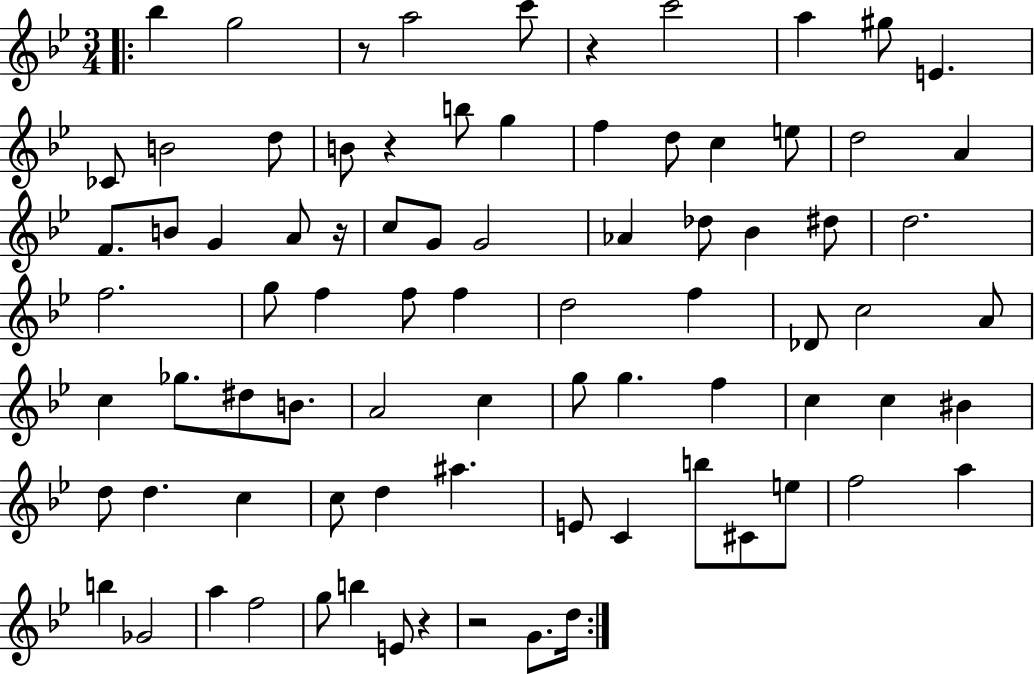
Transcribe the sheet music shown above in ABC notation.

X:1
T:
M:3/4
L:1/8
K:Bb
|: b2 g4 | z a4 c' | z2 c'4 | a2 ^g =E3 |
_C =B4 d | =B z2 =b g2 | f2 d c2 =e | d4 A2 |
F3/2 =B G2 A z/2 | c G G4 | _A2 _d B2 ^d | d6 |
f6 | g f2 f f2 | d4 f2 | _D c4 A |
c2 _g3/2 ^d =B3/2 | A4 c2 | g g3 f2 | c2 c2 ^B2 |
d d3 c2 | c d2 ^a3 | =E C2 =b ^C =e | f4 a2 |
=b2 _G4 | a2 f4 | g =b2 =E z2 | z4 G3/2 d/2 :|